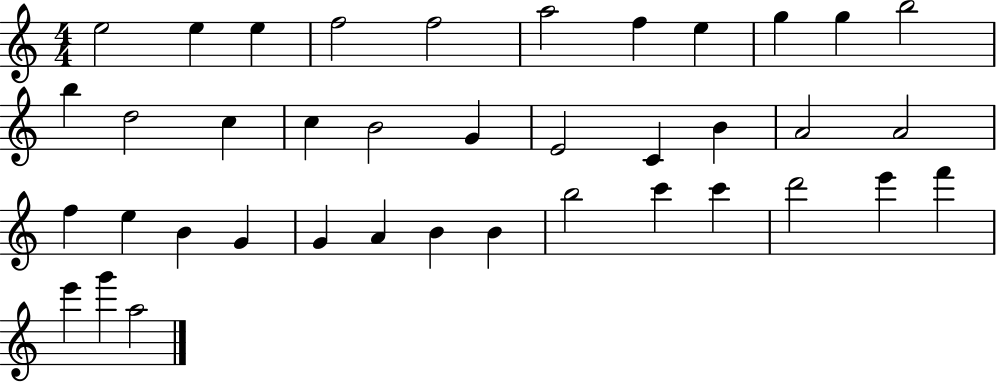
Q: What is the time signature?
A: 4/4